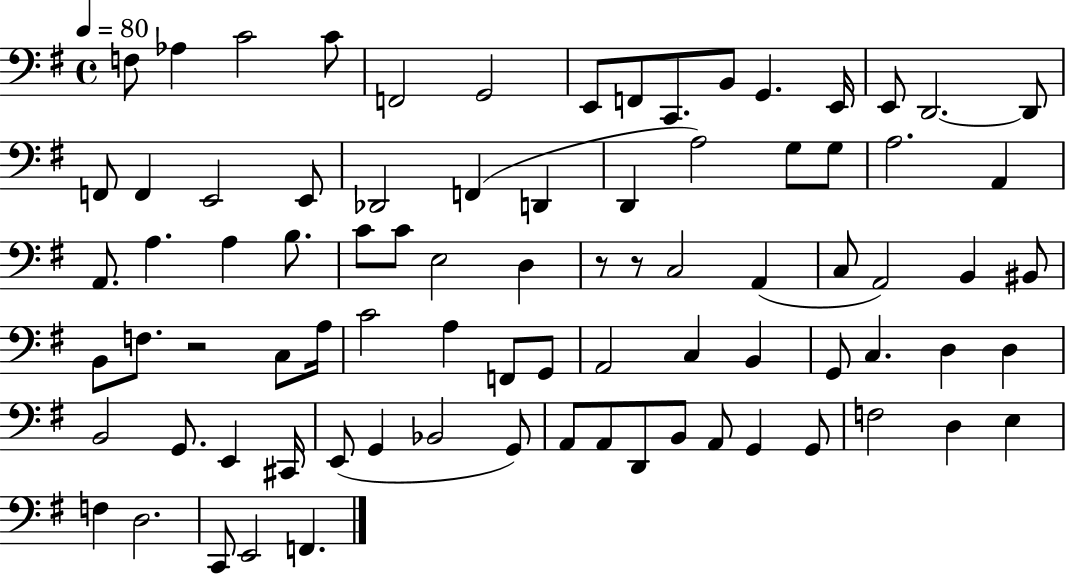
F3/e Ab3/q C4/h C4/e F2/h G2/h E2/e F2/e C2/e. B2/e G2/q. E2/s E2/e D2/h. D2/e F2/e F2/q E2/h E2/e Db2/h F2/q D2/q D2/q A3/h G3/e G3/e A3/h. A2/q A2/e. A3/q. A3/q B3/e. C4/e C4/e E3/h D3/q R/e R/e C3/h A2/q C3/e A2/h B2/q B#2/e B2/e F3/e. R/h C3/e A3/s C4/h A3/q F2/e G2/e A2/h C3/q B2/q G2/e C3/q. D3/q D3/q B2/h G2/e. E2/q C#2/s E2/e G2/q Bb2/h G2/e A2/e A2/e D2/e B2/e A2/e G2/q G2/e F3/h D3/q E3/q F3/q D3/h. C2/e E2/h F2/q.